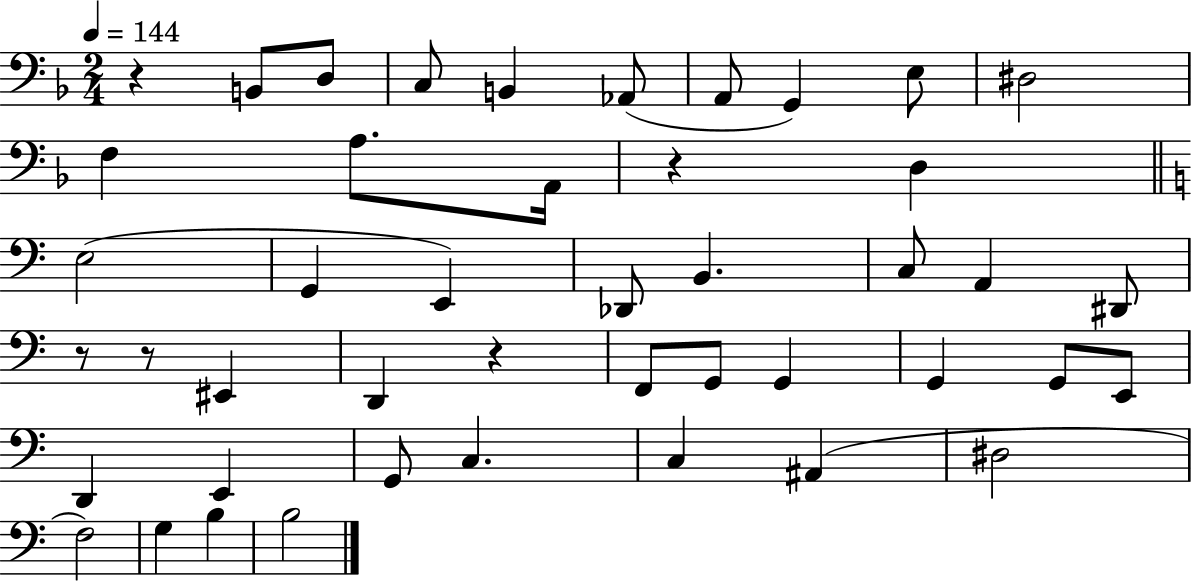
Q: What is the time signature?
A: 2/4